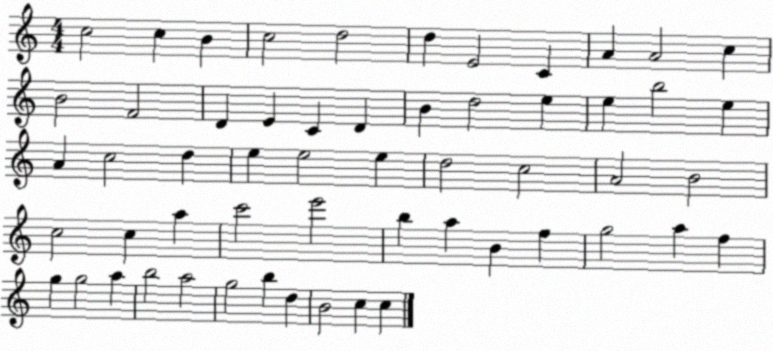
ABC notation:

X:1
T:
M:4/4
L:1/8
K:C
c4 c2 B2 | c4 d4 | d2 E4 C2 | A2 A4 c2 |
B4 F4 | D2 E2 C2 D2 | B2 d4 e2 | e2 b4 e2 |
A2 c4 d2 | e2 e4 e2 | d4 c4 | A4 B4 |
c4 c2 a2 | c'4 e'4 | b2 a2 B2 f2 | g4 a2 f2 |
g2 g4 a2 | b4 a4 | g4 b2 d2 | B4 c2 c2 |]